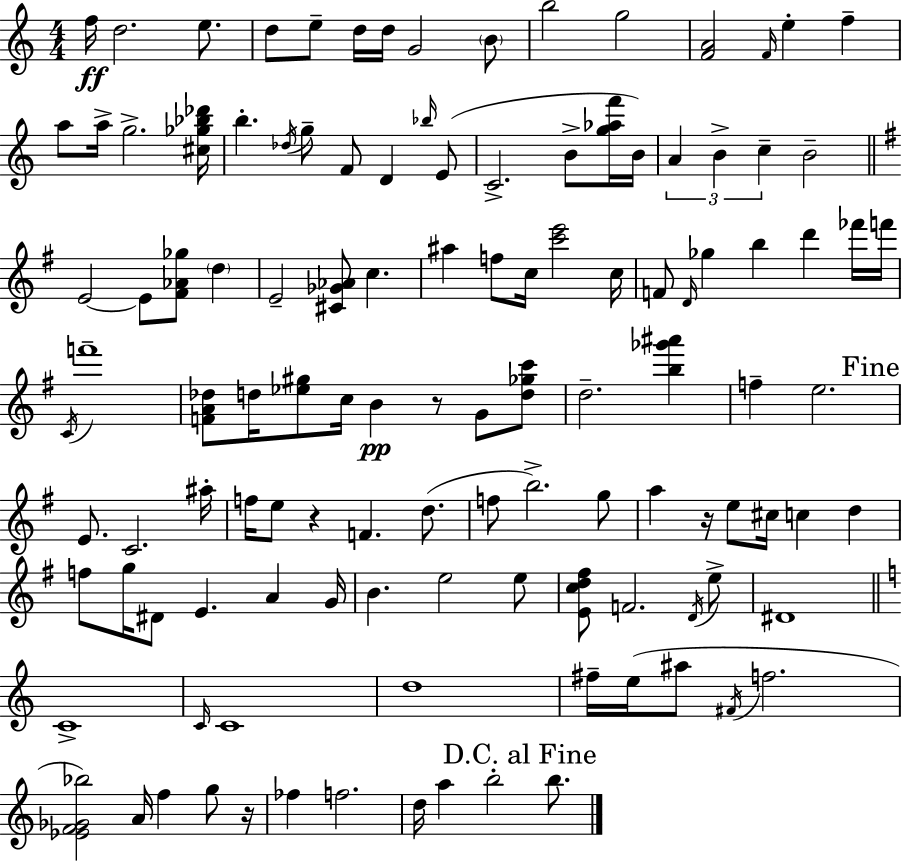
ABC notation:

X:1
T:
M:4/4
L:1/8
K:Am
!ff!f/2 d6 e3/2 | d !tenuto!e d/2 d/2 G4 B | b4 g4 | [FA]4 {F/2} .e2 !tenuto!f2 |
a !accent!a/2 !accent!g6 [^c_g_b_d']/2 | .b3 {/_d/2} !tenuto!g F =D2 {_b/2} (E | !accent!C6 !accent!B [g_af']/2 B/2) | (3A2 !accent!B2 !tenuto!c2 !tenuto!B4 ||
K:Em
E4- E [F_A_g] d2 | !tenuto!E4 [^C_G_A] =c3 | ^a2 =f c/2 [c'e']4 c/2 | =F {D/2} _g2 b2 d'2 _f'/2 =f'/2 |
{/C/2} !tenuto!=f'8 | [=FA_d] =d/2 [_e^g] c/2 !pp!B2 z =G [=d_gc'] | !tenuto!d6 [b_g'^a']2 | !tenuto!=f2 e6 "^Fine"|
E3/2 C6 .^a/2 | =f/2 e z2 =F3 (d3/2 | =f !accent!b6) g | a2 z/2 e ^c/2 =c2 d2 |
=f g/2 ^D E3 A2 G/2 | B3 e4 e | [Ecdf] =F6 {/D/2} !accent!e | ^D8 ||
K:C
!accent!C8 | {C/2} C8 | d8 | !tenuto!^f/2 (e/2 ^a {/^F/2} =f6 |
[_EF_G_b]4) A/2 f2 =g z/2 | _f2 =f6 | d/2 a2 .b4 b3/2 "^D.C. al Fine"|]